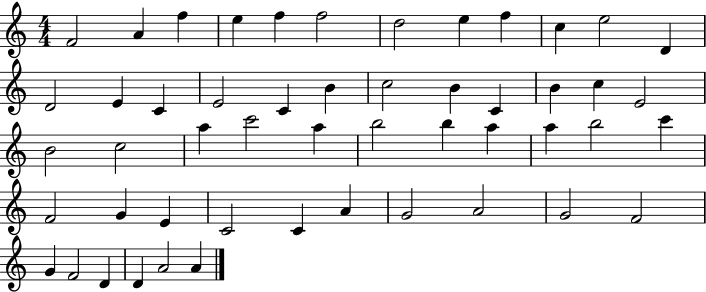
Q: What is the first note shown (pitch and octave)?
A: F4